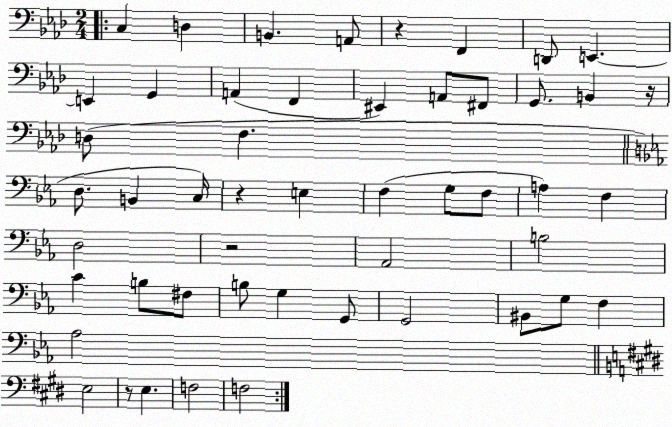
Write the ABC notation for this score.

X:1
T:
M:2/4
L:1/8
K:Ab clef=bass
|: C,2 =D,2 | =B,,3 =A,, | z2 F,,2 | =D,, =E,,3- |
=E,,2 G,,2 | (=A,,2 F,,2 | ^E,,2) =A,, ^F,, | G,,3/2 =B,,2 z/2 |
(=D, F,3 ||
K:Eb clef=bass
D,3/2 =B,,2 C,/2) | z2 =E,2 | (F,2 G, F, | =A,2) F,2 |
D,4 | z4 | A,,4 | =B,4 |
C2 =B, ^F, | =B, G,2 G,, | G,,4 | ^B,, G, F,2 |
A,4 ||
K:E clef=bass
E,4 | z E,3 | =F,4 | =F,4 :|